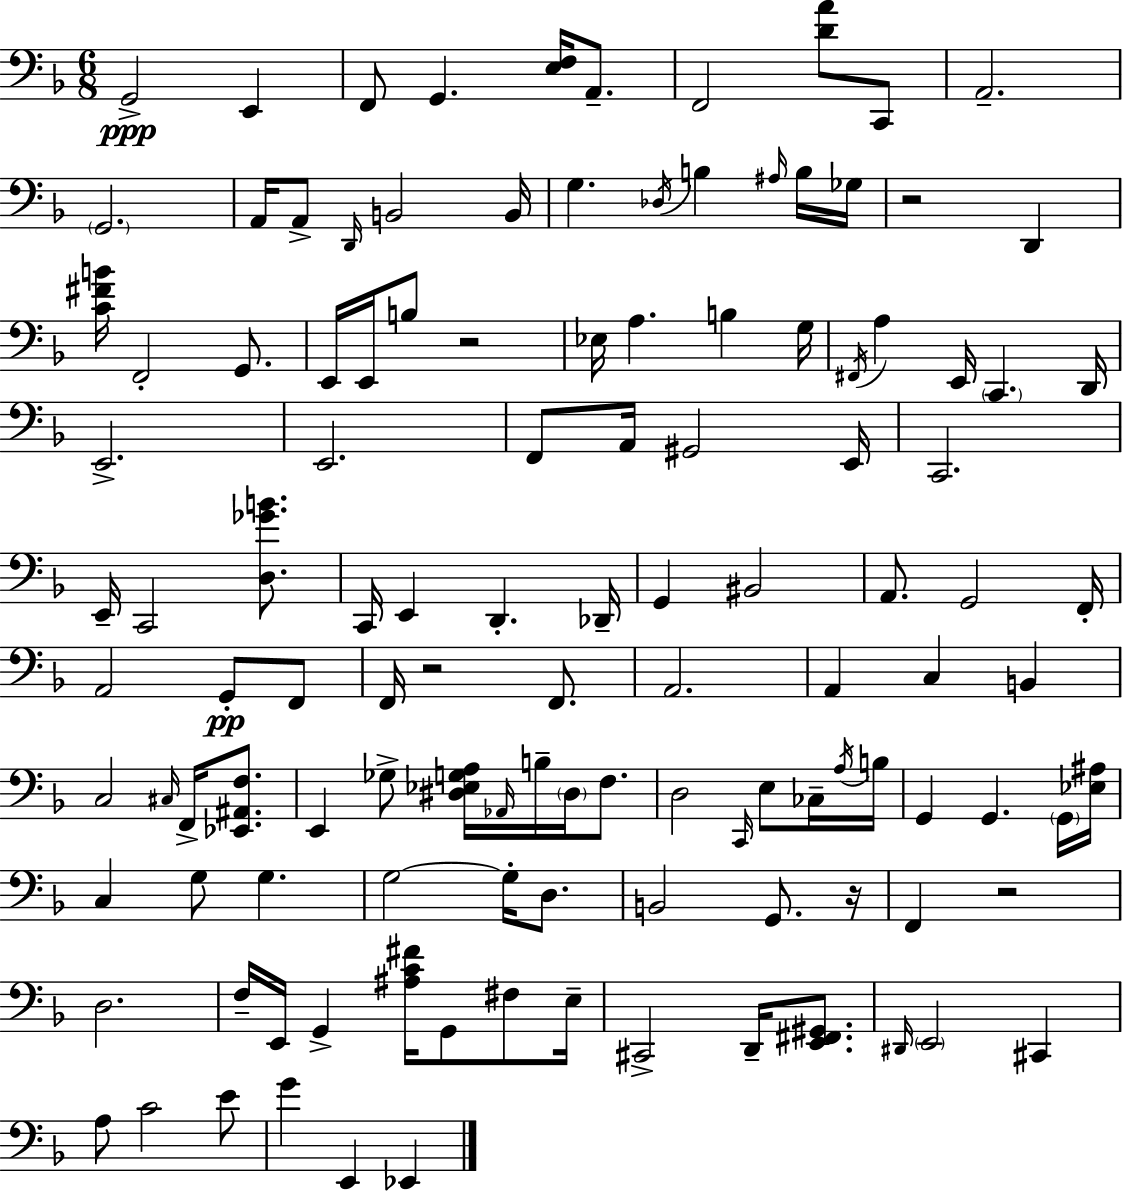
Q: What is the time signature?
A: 6/8